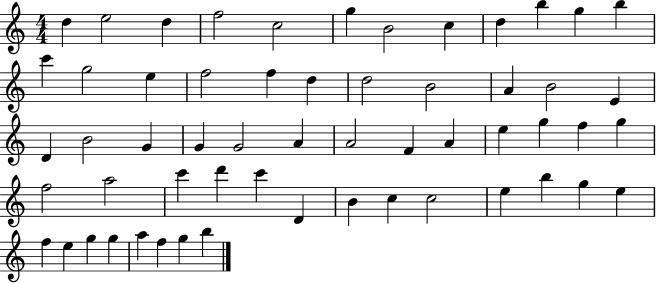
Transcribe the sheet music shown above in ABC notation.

X:1
T:
M:4/4
L:1/8
K:C
d2 e4 d2 | f4 c4 | g2 B4 c2 | d2 b2 g2 b2 |
c'2 g4 e2 | f4 f2 d2 | d4 B4 | A2 B4 E2 |
D2 B4 G2 | G2 G4 A2 | A4 F2 A2 | e2 g2 f2 g2 |
f4 a4 | c'2 d'2 c'2 D2 | B2 c2 c4 | e2 b2 g2 e2 |
f2 e2 g2 g2 | a2 f2 g2 b2 |]